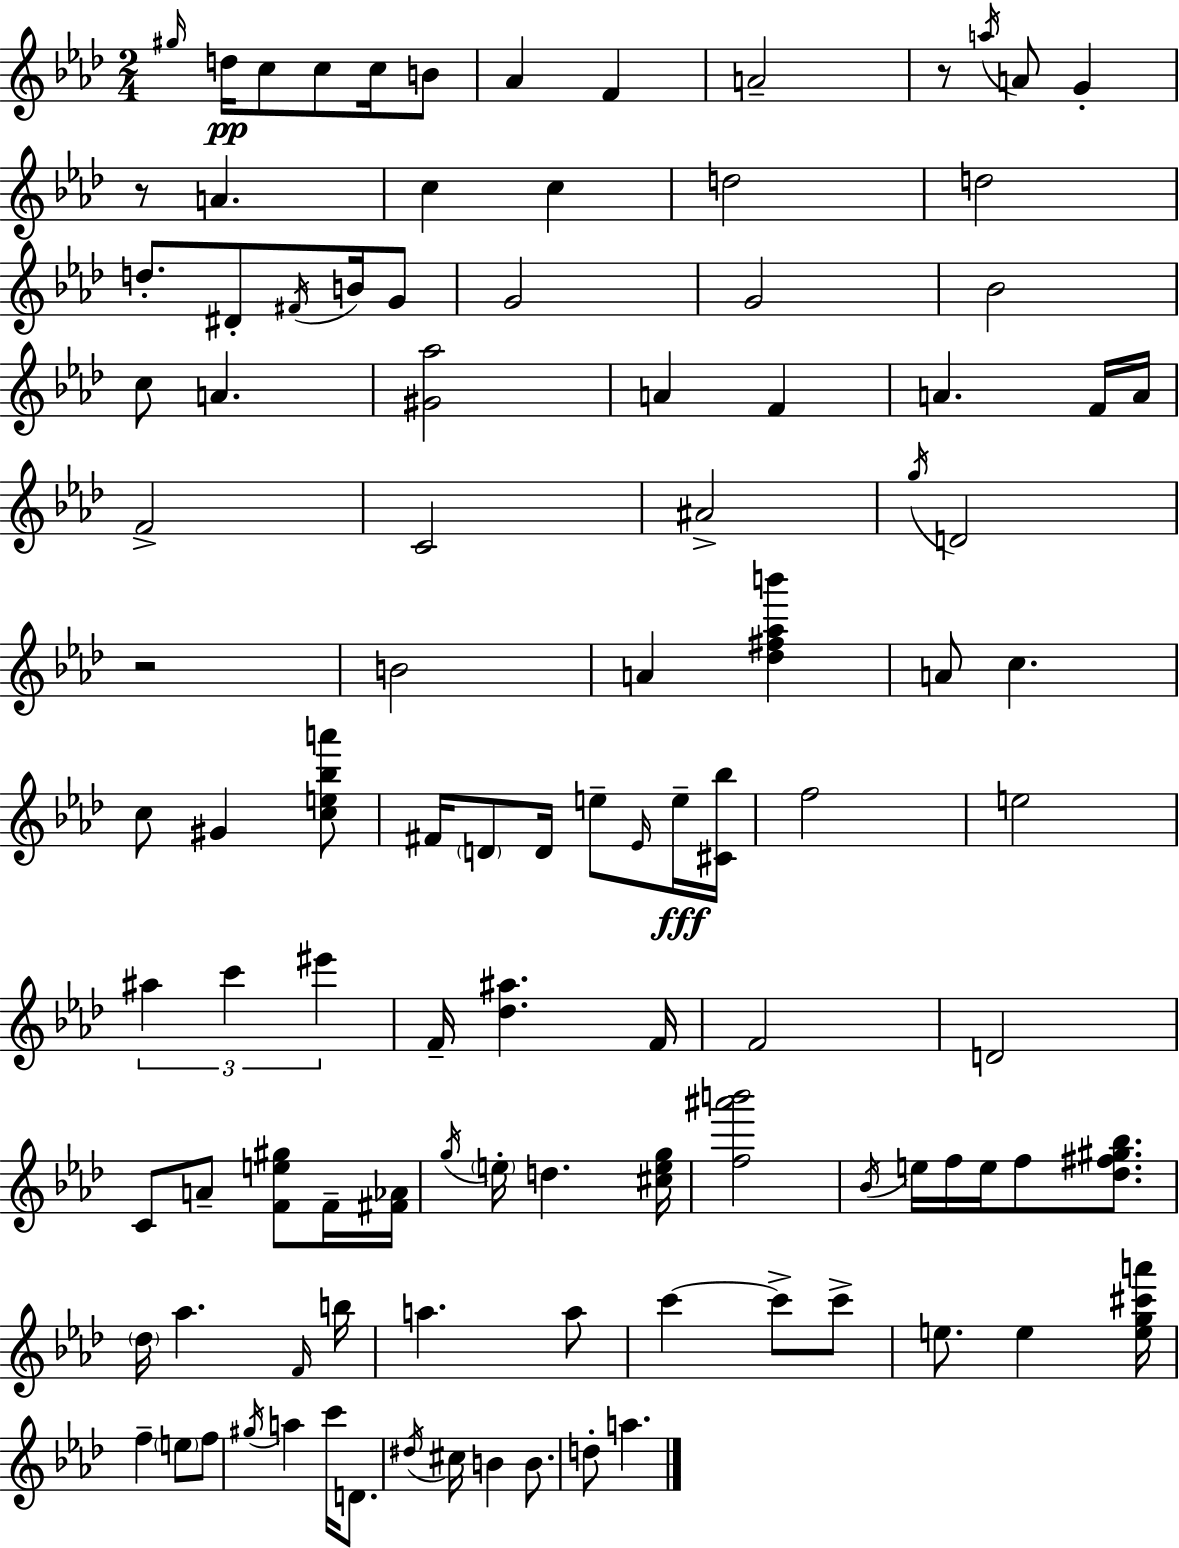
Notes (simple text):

{G#5/s} D5/s C5/e C5/e C5/s B4/e Ab4/q F4/q A4/h R/e {A5/s} A4/e G4/q R/e A4/q. C5/q C5/q D5/h D5/h D5/e. D#4/e {F#4/s} B4/s G4/e G4/h G4/h Bb4/h C5/e A4/q. [G#4,Ab5]/h A4/q F4/q A4/q. F4/s A4/s F4/h C4/h A#4/h {G5/s} D4/h R/h B4/h A4/q [Db5,F#5,Ab5,B6]/q A4/e C5/q. C5/e G#4/q [C5,E5,Bb5,A6]/e F#4/s D4/e D4/s E5/e {Eb4/s} E5/s [C#4,Bb5]/s F5/h E5/h 3(A#5/q C6/q E#6/q) F4/s [Db5,A#5]/q. F4/s F4/h D4/h C4/e A4/e [F4,E5,G#5]/e F4/s [F#4,Ab4]/s {G5/s} E5/s D5/q. [C#5,E5,G5]/s [F5,A#6,B6]/h {Bb4/s} E5/s F5/s E5/s F5/e [Db5,F#5,G#5,Bb5]/e. Db5/s Ab5/q. {F4/s} B5/s A5/q. A5/e C6/q C6/e C6/e E5/e. E5/q [E5,G5,C#6,A6]/s F5/q E5/e F5/e {G#5/s} A5/q C6/s D4/e. {D#5/s} C#5/s B4/q B4/e. D5/e A5/q.